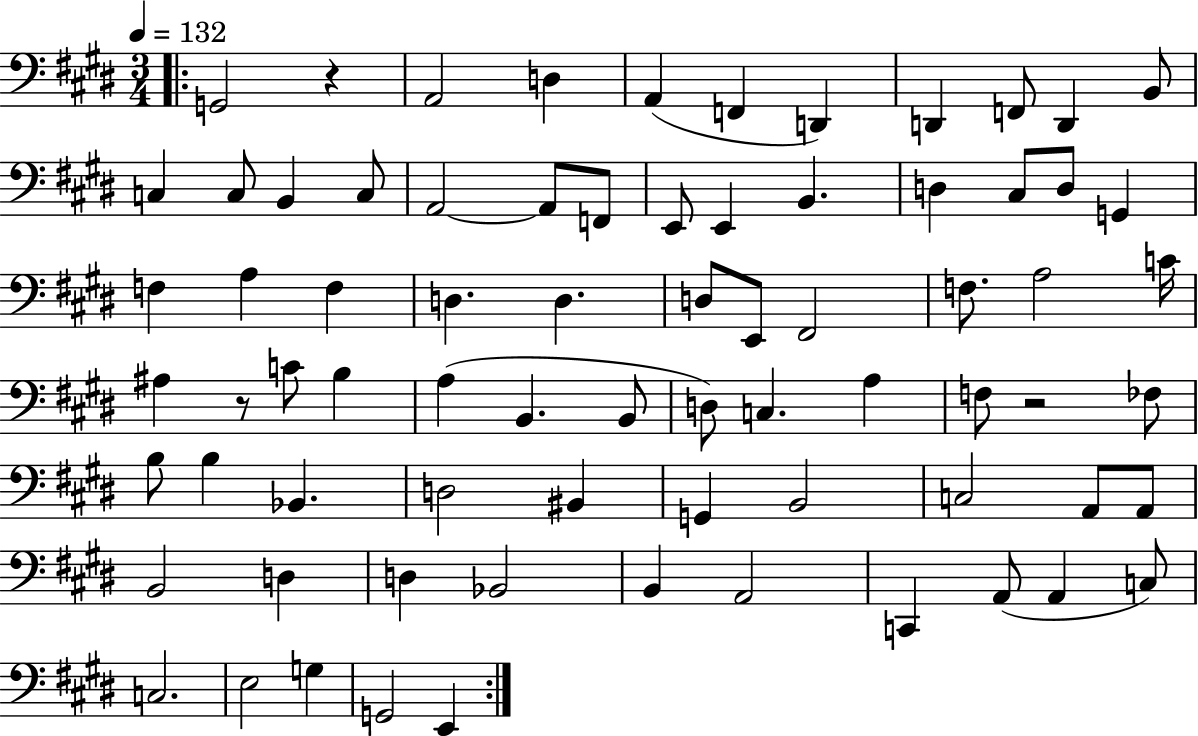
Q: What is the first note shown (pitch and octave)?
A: G2